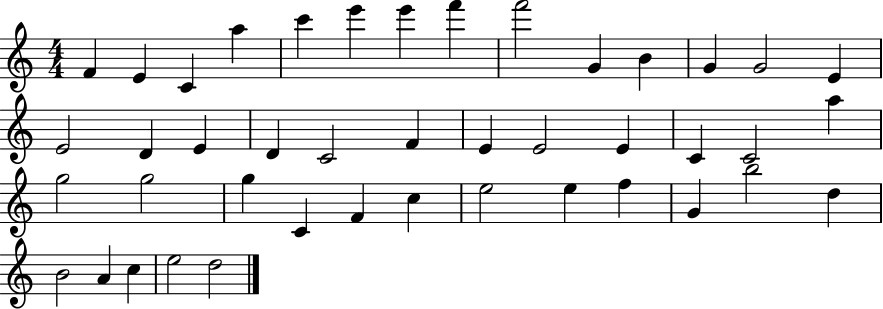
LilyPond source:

{
  \clef treble
  \numericTimeSignature
  \time 4/4
  \key c \major
  f'4 e'4 c'4 a''4 | c'''4 e'''4 e'''4 f'''4 | f'''2 g'4 b'4 | g'4 g'2 e'4 | \break e'2 d'4 e'4 | d'4 c'2 f'4 | e'4 e'2 e'4 | c'4 c'2 a''4 | \break g''2 g''2 | g''4 c'4 f'4 c''4 | e''2 e''4 f''4 | g'4 b''2 d''4 | \break b'2 a'4 c''4 | e''2 d''2 | \bar "|."
}